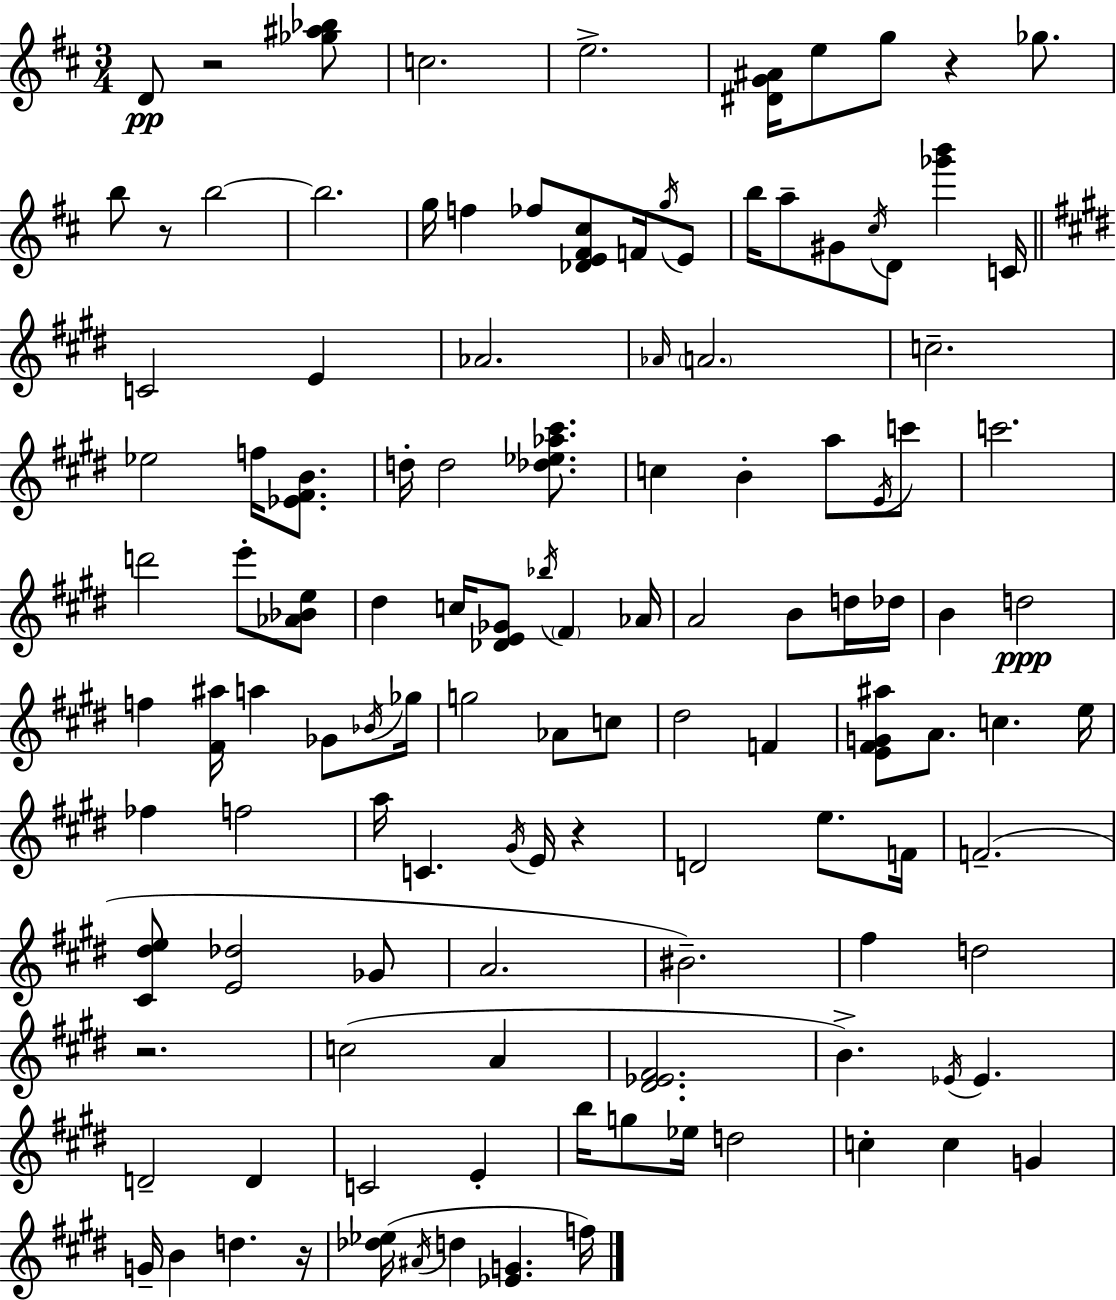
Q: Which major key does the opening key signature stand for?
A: D major